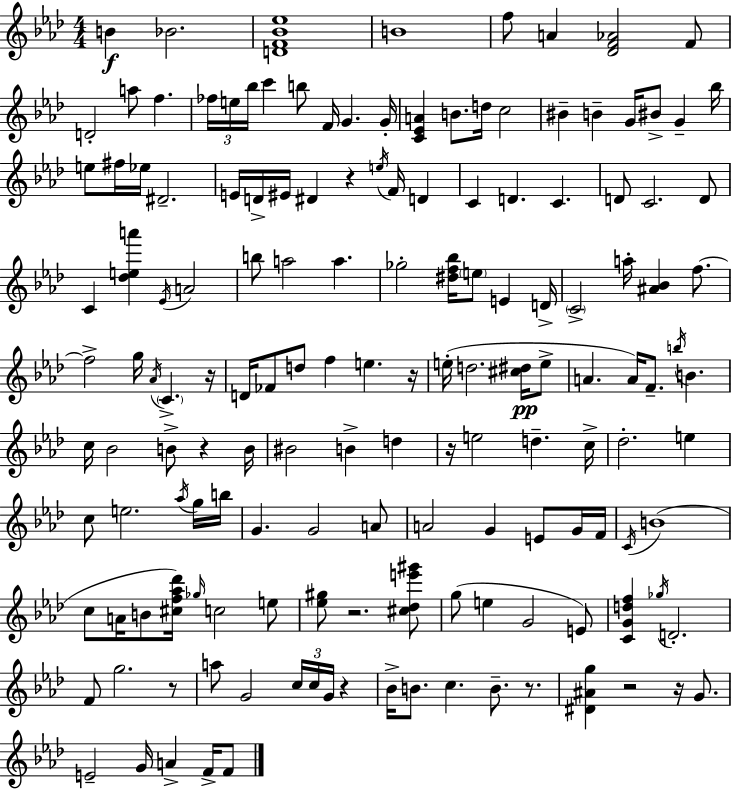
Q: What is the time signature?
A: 4/4